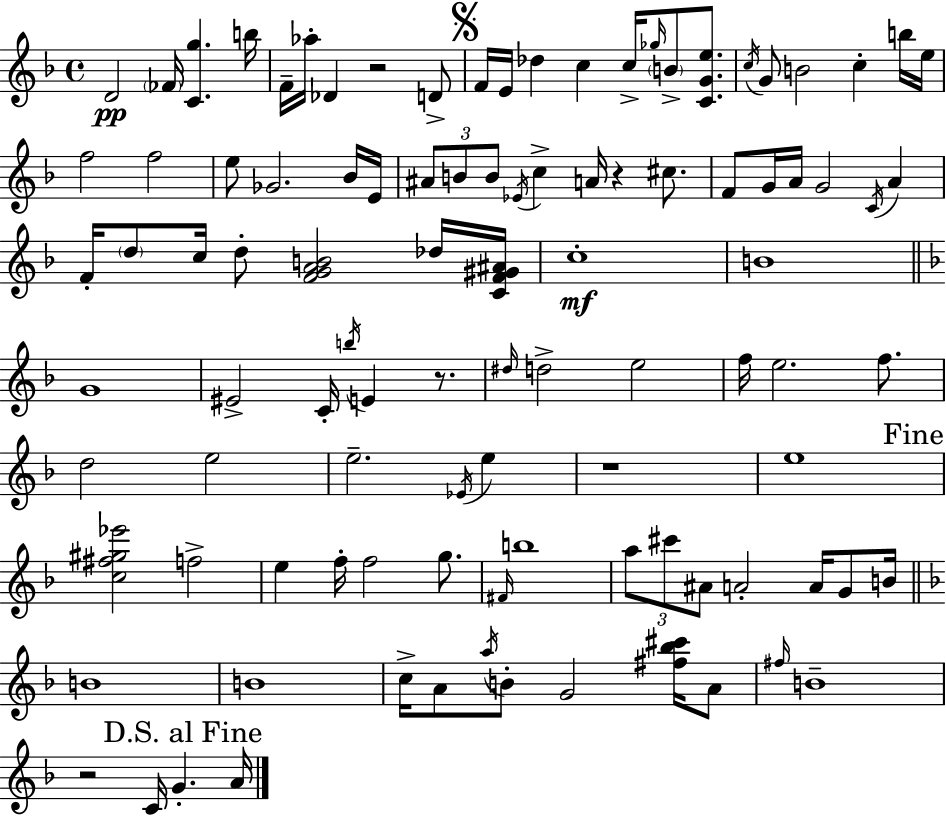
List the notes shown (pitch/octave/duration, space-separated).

D4/h Fb4/s [C4,G5]/q. B5/s F4/s Ab5/s Db4/q R/h D4/e F4/s E4/s Db5/q C5/q C5/s {Gb5/s} B4/e [C4,G4,E5]/e. {C5/s} G4/e B4/h C5/q B5/s E5/s F5/h F5/h E5/e Gb4/h. Bb4/s E4/s 3(A#4/e B4/e B4/e) {Eb4/s} C5/q A4/s R/q C#5/e. F4/e G4/s A4/s G4/h {C4/s} A4/q F4/s D5/e C5/s D5/e [F4,G4,A4,B4]/h Db5/s [C4,F4,G#4,A#4]/s C5/w B4/w G4/w E#4/h C4/s {B5/s} E4/q R/e. {D#5/s} D5/h E5/h F5/s E5/h. F5/e. D5/h E5/h E5/h. {Eb4/s} E5/q R/w E5/w [C5,F#5,G#5,Eb6]/h F5/h E5/q F5/s F5/h G5/e. {F#4/s} B5/w 3(A5/e C#6/e A#4/e) A4/h A4/s G4/e B4/s B4/w B4/w C5/s A4/e {A5/s} B4/e G4/h [F#5,Bb5,C#6]/s A4/e {F#5/s} B4/w R/h C4/s G4/q. A4/s